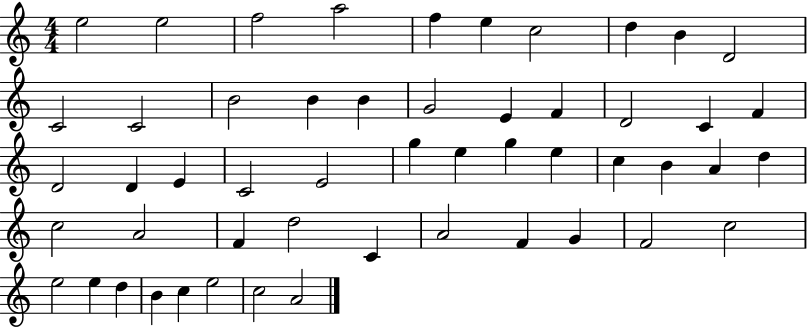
{
  \clef treble
  \numericTimeSignature
  \time 4/4
  \key c \major
  e''2 e''2 | f''2 a''2 | f''4 e''4 c''2 | d''4 b'4 d'2 | \break c'2 c'2 | b'2 b'4 b'4 | g'2 e'4 f'4 | d'2 c'4 f'4 | \break d'2 d'4 e'4 | c'2 e'2 | g''4 e''4 g''4 e''4 | c''4 b'4 a'4 d''4 | \break c''2 a'2 | f'4 d''2 c'4 | a'2 f'4 g'4 | f'2 c''2 | \break e''2 e''4 d''4 | b'4 c''4 e''2 | c''2 a'2 | \bar "|."
}